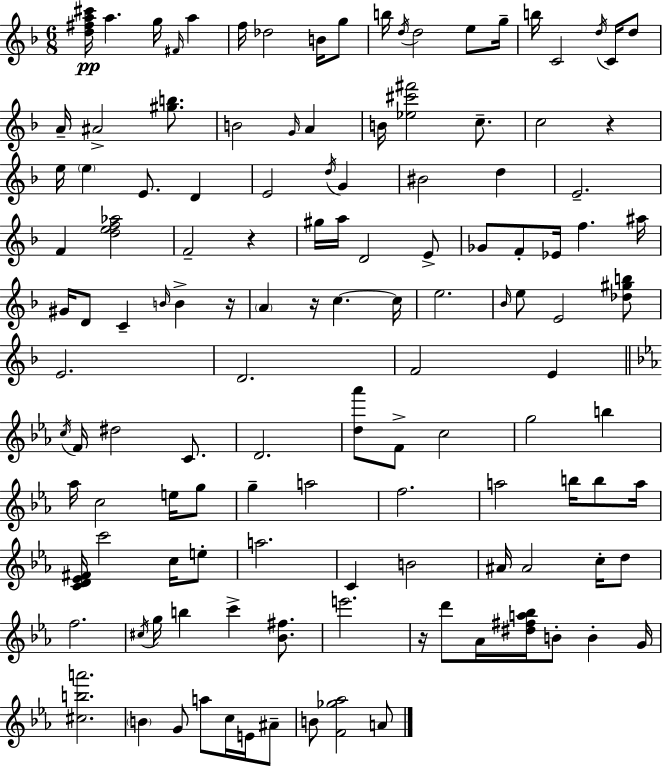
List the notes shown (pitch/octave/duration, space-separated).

[D5,F#5,A5,C#6]/s A5/q. G5/s {F#4/s} A5/q F5/s Db5/h B4/s G5/e B5/s {D5/s} D5/h E5/e G5/s B5/s C4/h {D5/s} C4/s D5/e A4/s A#4/h [G#5,B5]/e. B4/h {G4/s} A4/q B4/s [Eb5,C#6,F#6]/h C5/e. C5/h R/q E5/s E5/q E4/e. D4/q E4/h {D5/s} G4/q B#4/h D5/q E4/h. F4/q [D5,E5,F5,Ab5]/h F4/h R/q G#5/s A5/s D4/h E4/e Gb4/e F4/e Eb4/s F5/q. A#5/s G#4/s D4/e C4/q {B4/s} B4/q R/s A4/q R/s C5/q. C5/s E5/h. {Bb4/s} E5/e E4/h [Db5,G#5,B5]/e E4/h. D4/h. F4/h E4/q {C5/s} F4/s D#5/h C4/e. D4/h. [D5,Ab6]/e F4/e C5/h G5/h B5/q Ab5/s C5/h E5/s G5/e G5/q A5/h F5/h. A5/h B5/s B5/e A5/s [C4,D4,Eb4,F#4]/s C6/h C5/s E5/e A5/h. C4/q B4/h A#4/s A#4/h C5/s D5/e F5/h. {C#5/s} G5/s B5/q C6/q [Bb4,F#5]/e. E6/h. R/s D6/e Ab4/s [D#5,F#5,A5,Bb5]/s B4/e B4/q G4/s [C#5,B5,A6]/h. B4/q G4/e A5/e C5/s E4/s A#4/e B4/e [F4,Gb5,Ab5]/h A4/e